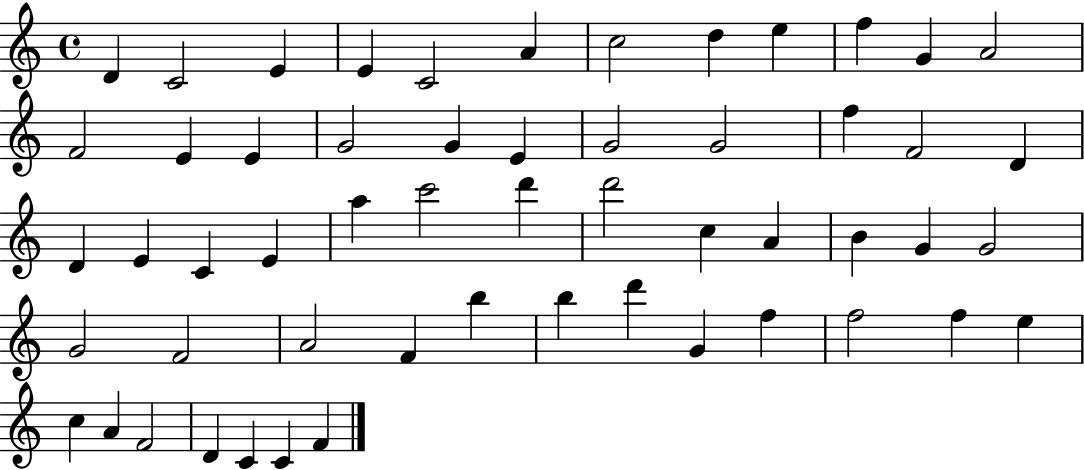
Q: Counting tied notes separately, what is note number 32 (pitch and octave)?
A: C5